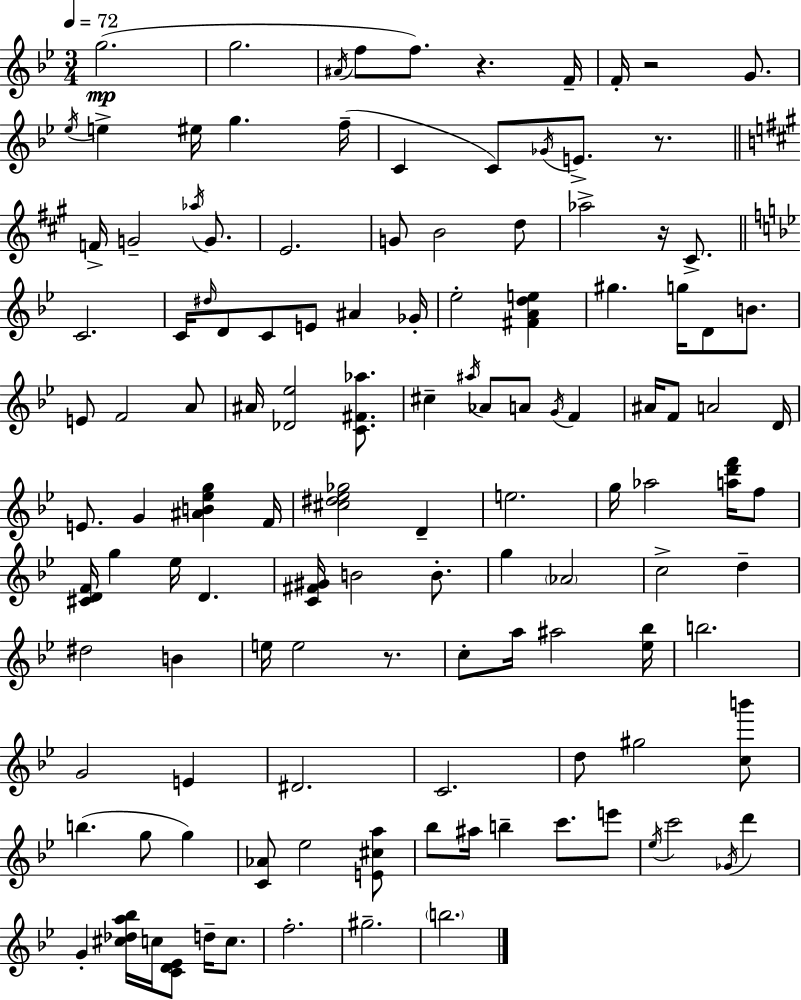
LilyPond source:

{
  \clef treble
  \numericTimeSignature
  \time 3/4
  \key bes \major
  \tempo 4 = 72
  g''2.(\mp | g''2. | \acciaccatura { ais'16 } f''8 f''8.) r4. f'16-- | f'16-. r2 g'8. | \break \acciaccatura { ees''16 } e''4-> eis''16 g''4. f''16--( | c'4 c'8) \acciaccatura { ges'16 } e'8.-> r8. | \bar "||" \break \key a \major f'16-> g'2-- \acciaccatura { aes''16 } g'8. | e'2. | g'8 b'2 d''8 | aes''2-> r16 cis'8.-> | \break \bar "||" \break \key bes \major c'2. | c'16 \grace { dis''16 } d'8 c'8 e'8 ais'4 ges'16-. | ees''2-. <fis' a' d'' e''>4 | gis''4. g''16 d'8 b'8. | \break e'8 f'2 a'8 | ais'16 <des' ees''>2 <c' fis' aes''>8. | cis''4-- \acciaccatura { ais''16 } aes'8 a'8 \acciaccatura { g'16 } f'4 | ais'16 f'8 a'2 d'16 | \break e'8. g'4 <ais' b' ees'' g''>4 f'16 | <cis'' dis'' ees'' ges''>2 d'4-- | e''2. | g''16 aes''2 <a'' d''' f'''>16 f''8 | \break <cis' d' f'>16 g''4 ees''16 d'4. | <c' fis' gis'>16 b'2 b'8.-. | g''4 \parenthesize aes'2 | c''2-> d''4-- | \break dis''2 b'4 | e''16 e''2 r8. | c''8-. a''16 ais''2 <ees'' bes''>16 | b''2. | \break g'2 e'4 | dis'2. | c'2. | d''8 gis''2 <c'' b'''>8 | \break b''4.( g''8 g''4) | <c' aes'>8 ees''2 <e' cis'' a''>8 | bes''8 ais''16 b''4-- c'''8. e'''8 | \acciaccatura { ees''16 } c'''2 \acciaccatura { ges'16 } d'''4 | \break g'4-. <cis'' des'' a'' bes''>16 c''16 <c' d' ees'>8 d''16-- c''8. | f''2.-. | gis''2.-- | \parenthesize b''2. | \break \bar "|."
}